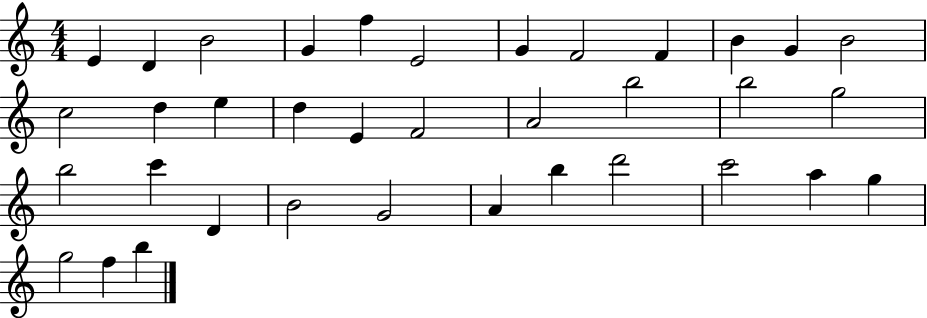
X:1
T:
M:4/4
L:1/8
K:C
E2 D2 B4 | G2 f2 E4 | G2 F4 F2 | B2 G2 B4 |
c4 d2 e2 | d2 E2 F4 | A4 b4 | b4 g4 |
b4 c'2 D2 | B4 G4 | A2 b2 d'4 | c'4 a2 g2 |
g4 f2 b2 |]